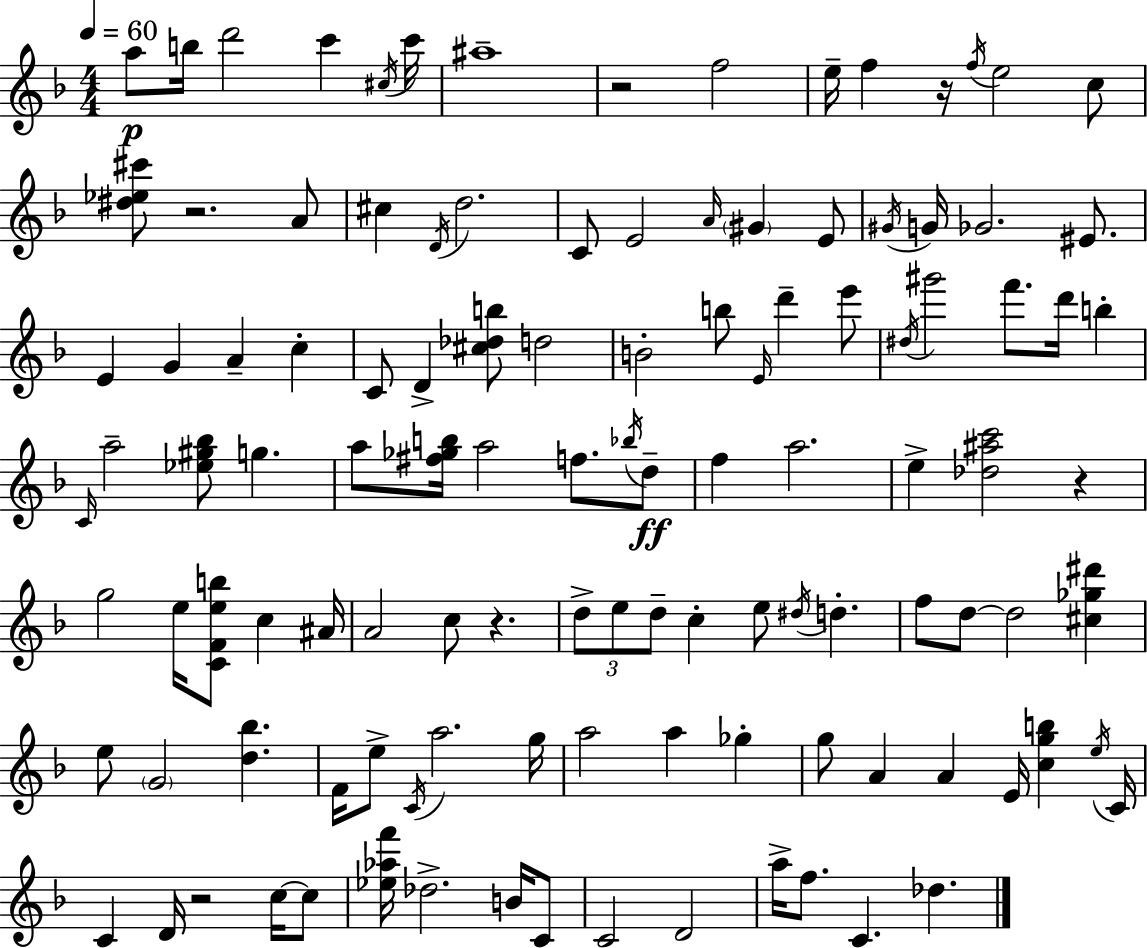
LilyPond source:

{
  \clef treble
  \numericTimeSignature
  \time 4/4
  \key d \minor
  \tempo 4 = 60
  a''8\p b''16 d'''2 c'''4 \acciaccatura { cis''16 } c'''16 | ais''1-- | r2 f''2 | e''16-- f''4 r16 \acciaccatura { f''16 } e''2 c''8 | \break <dis'' ees'' cis'''>8 r2. a'8 | cis''4 \acciaccatura { d'16 } d''2. | c'8 e'2 \grace { a'16 } \parenthesize gis'4 e'8 | \acciaccatura { gis'16 } g'16 ges'2. eis'8. | \break e'4 g'4 a'4-- c''4-. | c'8 d'4-> <cis'' des'' b''>8 d''2 | b'2-. b''8 \grace { e'16 } d'''4-- e'''8 | \acciaccatura { dis''16 } gis'''2 f'''8. d'''16 b''4-. | \break \grace { c'16 } a''2-- <ees'' gis'' bes''>8 g''4. | a''8 <fis'' ges'' b''>16 a''2 f''8. \acciaccatura { bes''16 } d''8--\ff | f''4 a''2. | e''4-> <des'' ais'' c'''>2 r4 | \break g''2 e''16 <c' f' e'' b''>8 c''4 ais'16 | a'2 c''8 r4. | \tuplet 3/2 { d''8-> e''8 d''8-- } c''4-. e''8 \acciaccatura { dis''16 } d''4.-. | f''8 d''8~ d''2 <cis'' ges'' dis'''>4 | \break e''8 \parenthesize g'2 <d'' bes''>4. | f'16 e''8-> \acciaccatura { c'16 } a''2. g''16 | a''2 a''4 ges''4-. | g''8 a'4 a'4 e'16 <c'' g'' b''>4 \acciaccatura { e''16 } c'16 | \break c'4 d'16 r2 c''16~ c''8 | <ees'' aes'' f'''>16 des''2.-> b'16 c'8 | c'2 d'2 | a''16-> f''8. c'4. des''4. | \break \bar "|."
}